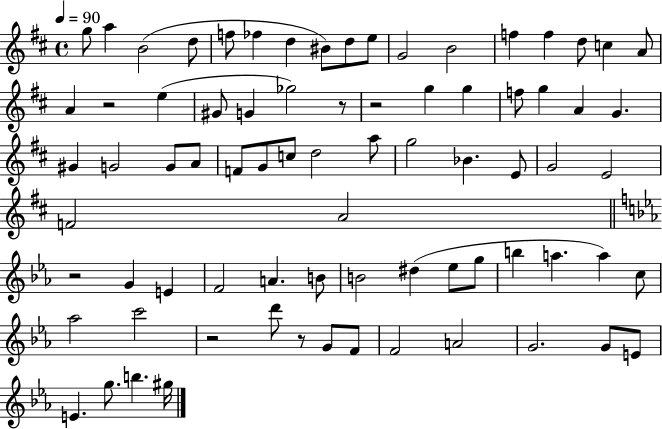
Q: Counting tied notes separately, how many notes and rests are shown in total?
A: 77